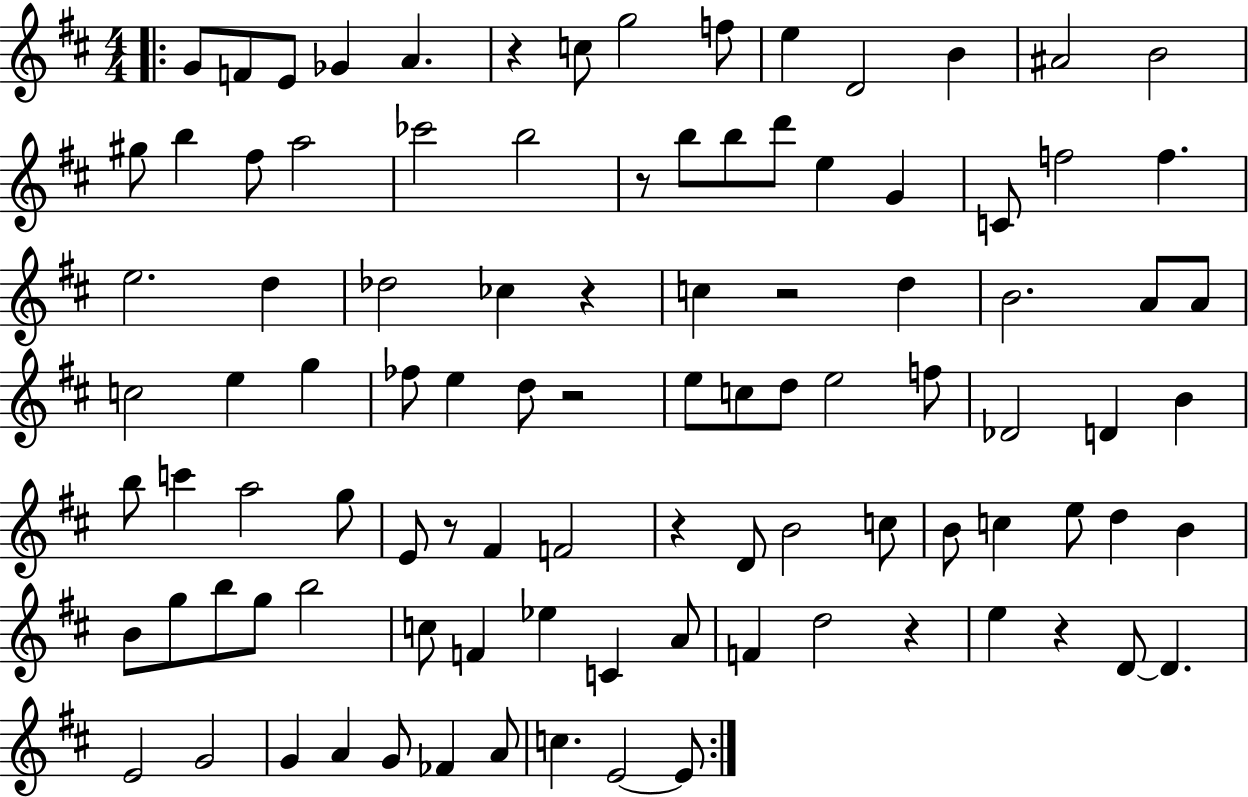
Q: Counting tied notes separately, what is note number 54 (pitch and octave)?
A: G5